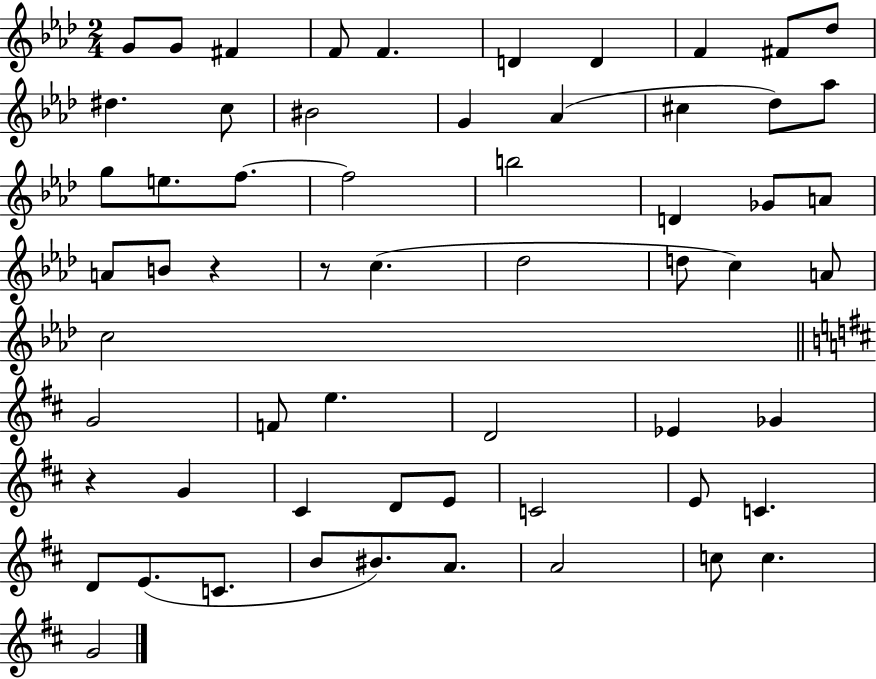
G4/e G4/e F#4/q F4/e F4/q. D4/q D4/q F4/q F#4/e Db5/e D#5/q. C5/e B#4/h G4/q Ab4/q C#5/q Db5/e Ab5/e G5/e E5/e. F5/e. F5/h B5/h D4/q Gb4/e A4/e A4/e B4/e R/q R/e C5/q. Db5/h D5/e C5/q A4/e C5/h G4/h F4/e E5/q. D4/h Eb4/q Gb4/q R/q G4/q C#4/q D4/e E4/e C4/h E4/e C4/q. D4/e E4/e. C4/e. B4/e B#4/e. A4/e. A4/h C5/e C5/q. G4/h